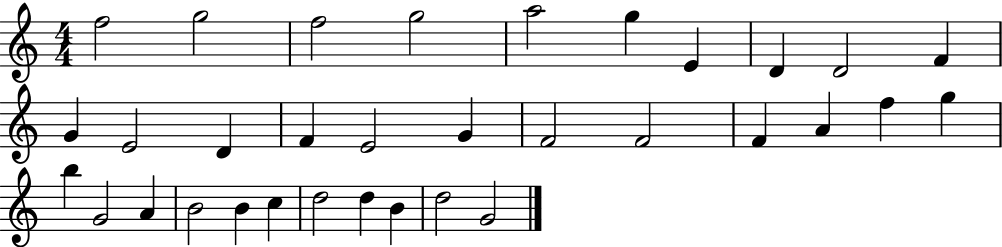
F5/h G5/h F5/h G5/h A5/h G5/q E4/q D4/q D4/h F4/q G4/q E4/h D4/q F4/q E4/h G4/q F4/h F4/h F4/q A4/q F5/q G5/q B5/q G4/h A4/q B4/h B4/q C5/q D5/h D5/q B4/q D5/h G4/h